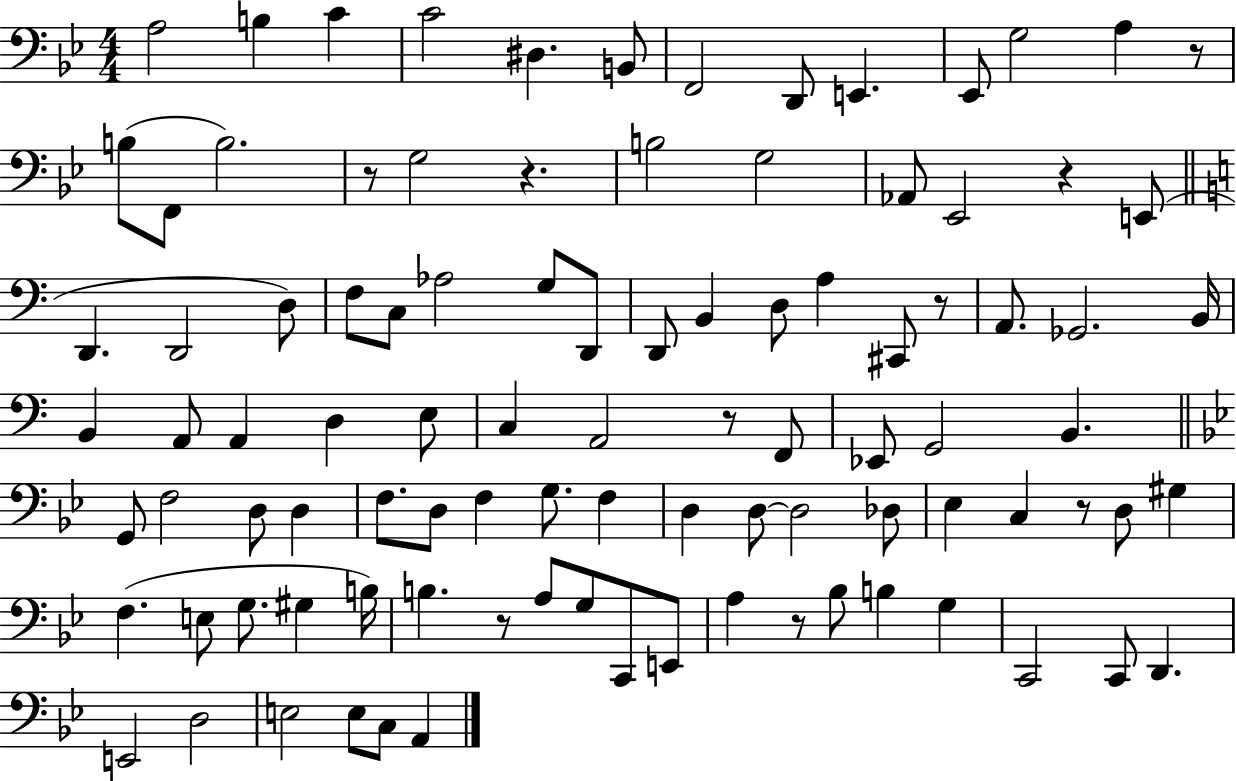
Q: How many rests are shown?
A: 9